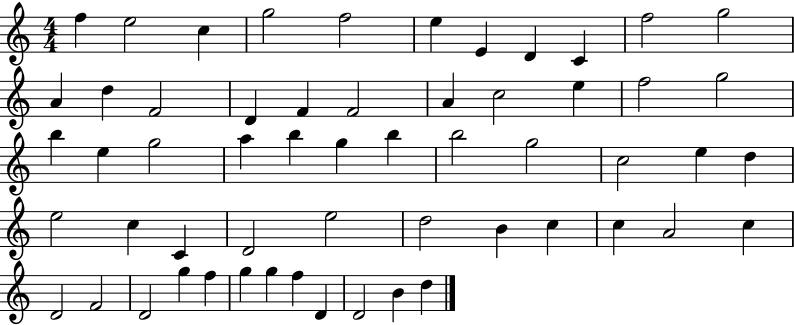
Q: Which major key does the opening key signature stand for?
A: C major